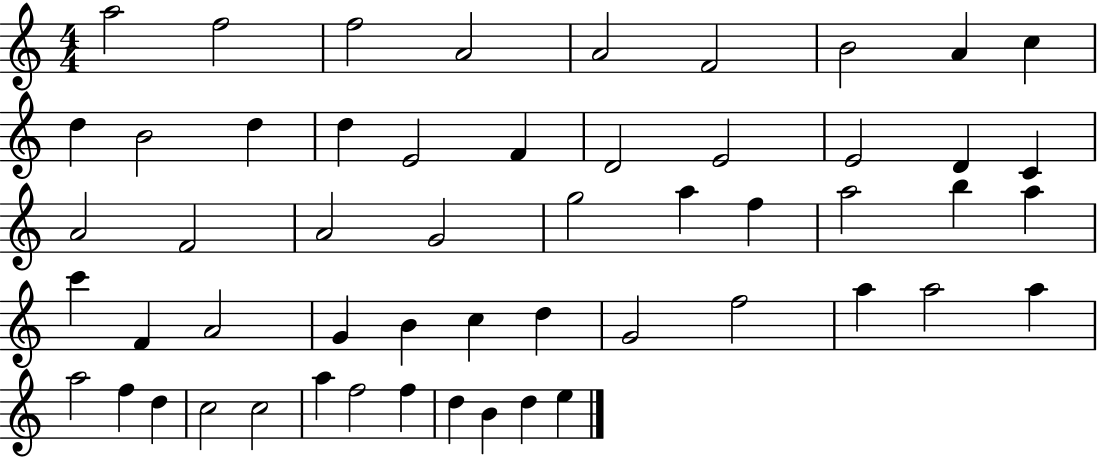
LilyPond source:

{
  \clef treble
  \numericTimeSignature
  \time 4/4
  \key c \major
  a''2 f''2 | f''2 a'2 | a'2 f'2 | b'2 a'4 c''4 | \break d''4 b'2 d''4 | d''4 e'2 f'4 | d'2 e'2 | e'2 d'4 c'4 | \break a'2 f'2 | a'2 g'2 | g''2 a''4 f''4 | a''2 b''4 a''4 | \break c'''4 f'4 a'2 | g'4 b'4 c''4 d''4 | g'2 f''2 | a''4 a''2 a''4 | \break a''2 f''4 d''4 | c''2 c''2 | a''4 f''2 f''4 | d''4 b'4 d''4 e''4 | \break \bar "|."
}